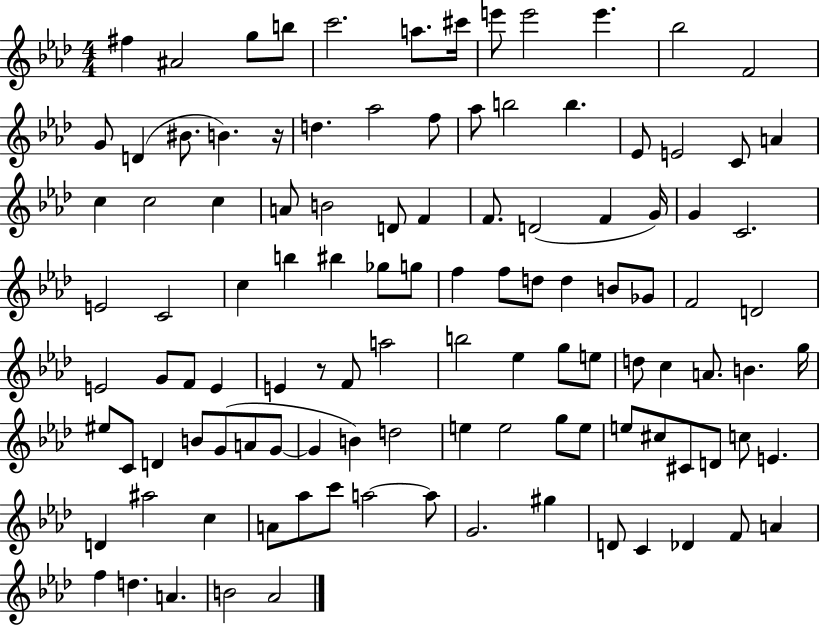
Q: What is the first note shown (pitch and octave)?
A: F#5